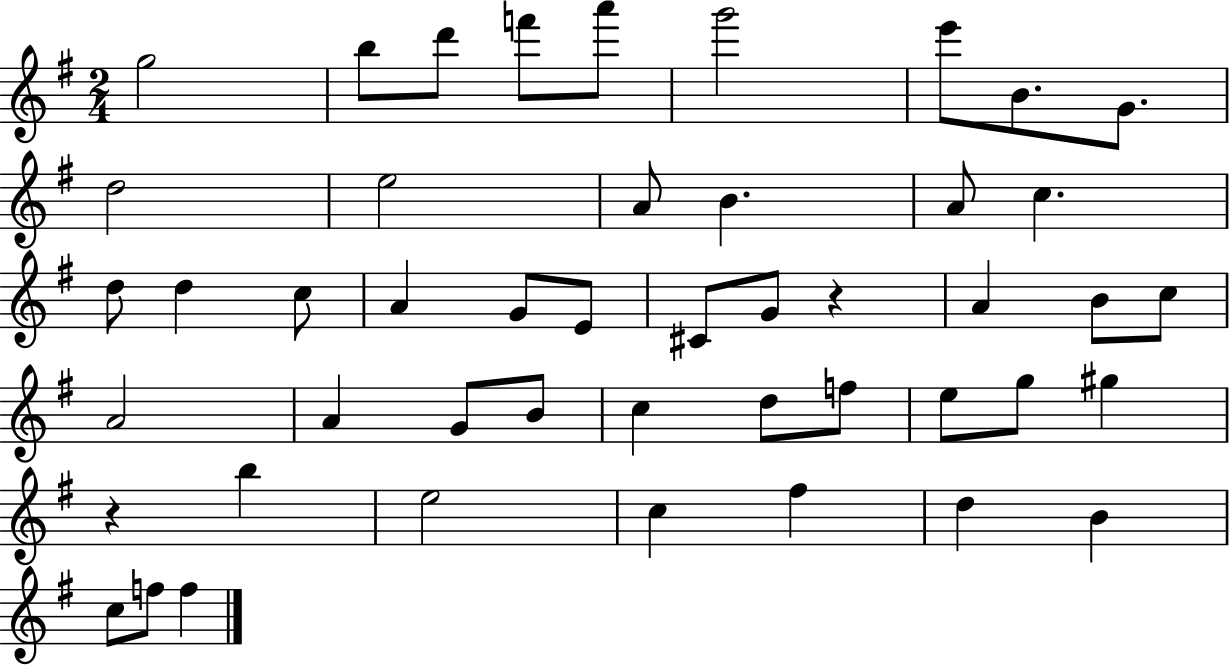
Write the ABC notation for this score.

X:1
T:
M:2/4
L:1/8
K:G
g4 | b d' =f' a' | g'4 | e' B3/2 G3/2 |
d4 | e4 | A B3 | A c3 |
d d2 c | A2 G E | ^C G z2 | A2 B c |
A4 | A2 G B | c2 d =f | e g ^g2 |
z2 b2 | e4 | c2 f2 | d2 B2 |
c =f =f2 |]